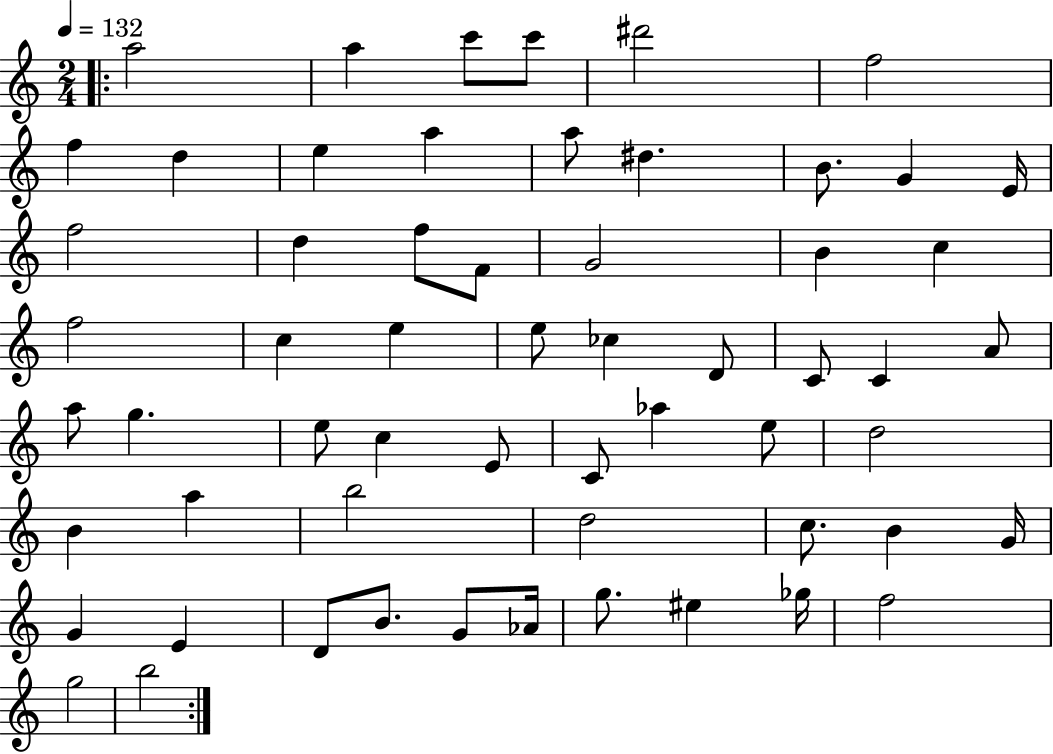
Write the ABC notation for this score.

X:1
T:
M:2/4
L:1/8
Q:1/4=132
K:C
|: a4 | a2 c' c' | ^d'4 | f4 |
f2 d2 | e2 a2 | a ^d3 | B3/2 G2 E/2 |
f4 | d2 f F | G4 | B2 c2 |
f4 | c2 e2 | e _c2 D | C C2 A |
a g3 | e c2 E | C _a2 e | d4 |
B2 a2 | b4 | d4 | c3/2 B2 G/2 |
G2 E2 | D B3/2 G _A/2 | g3/2 ^e2 _g/2 | f4 |
g4 | b4 :|